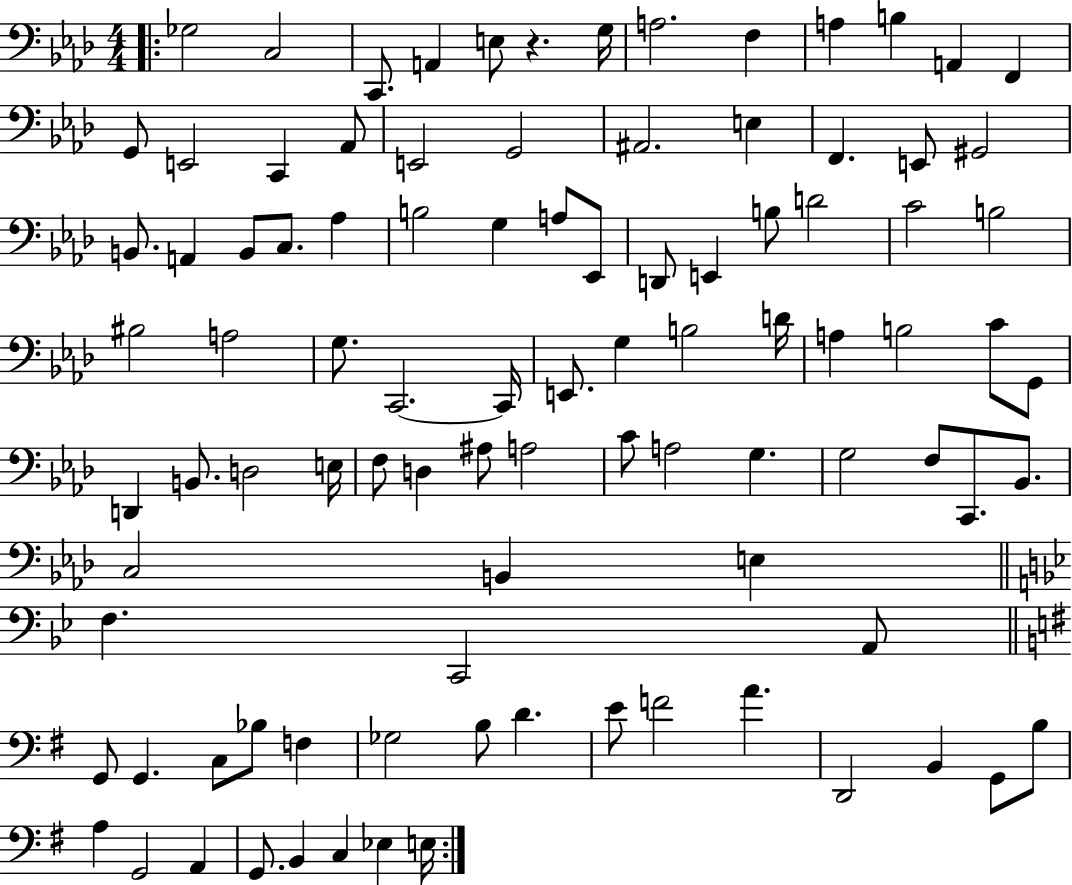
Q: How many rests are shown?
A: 1